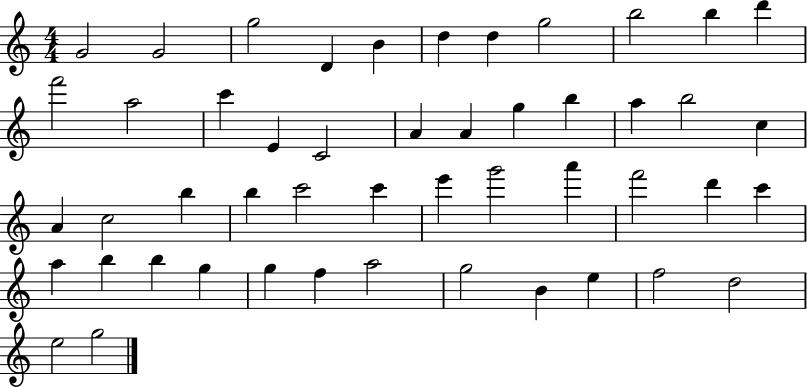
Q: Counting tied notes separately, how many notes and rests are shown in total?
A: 49